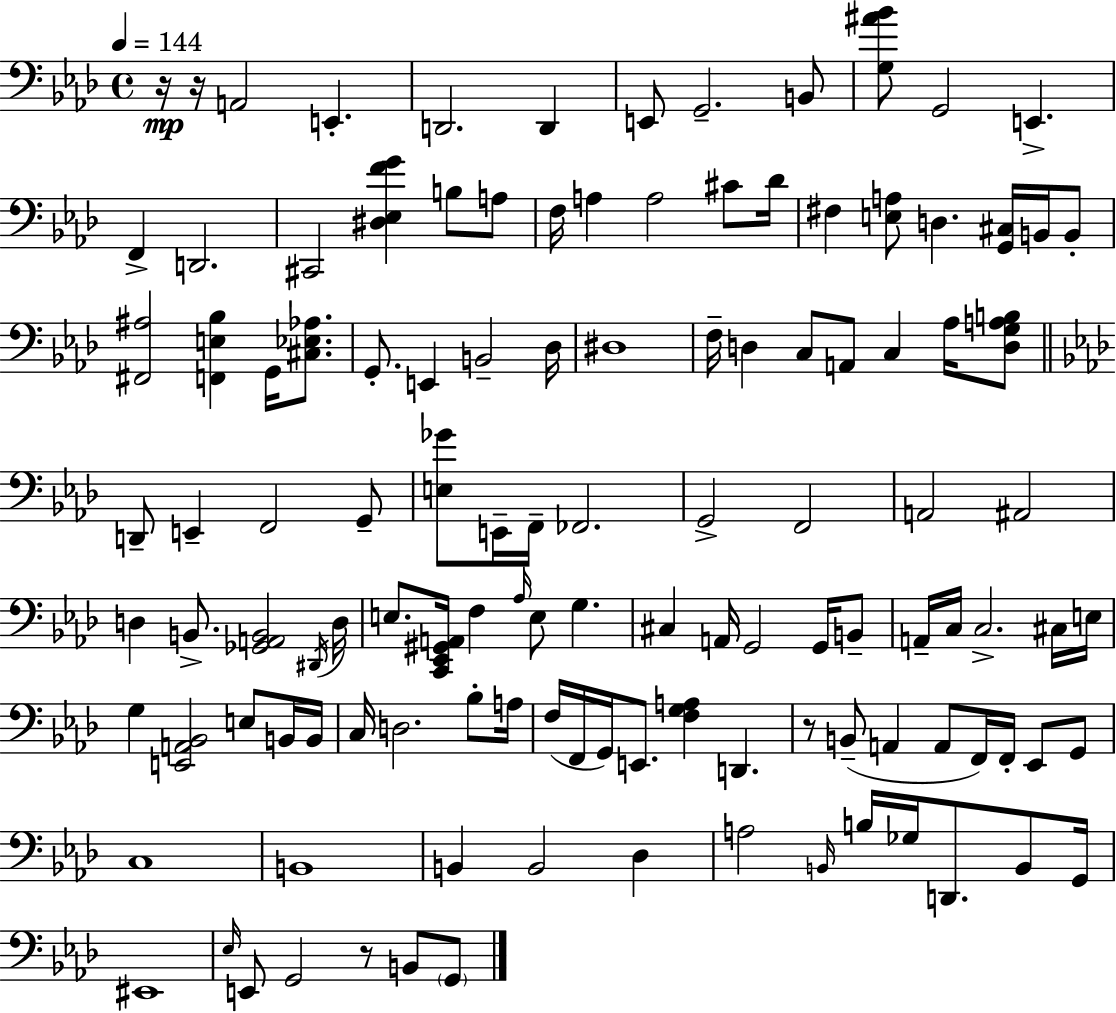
R/s R/s A2/h E2/q. D2/h. D2/q E2/e G2/h. B2/e [G3,A#4,Bb4]/e G2/h E2/q. F2/q D2/h. C#2/h [D#3,Eb3,F4,G4]/q B3/e A3/e F3/s A3/q A3/h C#4/e Db4/s F#3/q [E3,A3]/e D3/q. [G2,C#3]/s B2/s B2/e [F#2,A#3]/h [F2,E3,Bb3]/q G2/s [C#3,Eb3,Ab3]/e. G2/e. E2/q B2/h Db3/s D#3/w F3/s D3/q C3/e A2/e C3/q Ab3/s [D3,G3,A3,B3]/e D2/e E2/q F2/h G2/e [E3,Gb4]/e E2/s F2/s Fb2/h. G2/h F2/h A2/h A#2/h D3/q B2/e. [Gb2,A2,B2]/h {D#2/s} D3/s E3/e. [C2,Eb2,G#2,A2]/s F3/q {Ab3/s} E3/e G3/q. C#3/q A2/s G2/h G2/s B2/e A2/s C3/s C3/h. C#3/s E3/s G3/q [E2,A2,Bb2]/h E3/e B2/s B2/s C3/s D3/h. Bb3/e A3/s F3/s F2/s G2/s E2/e. [F3,G3,A3]/q D2/q. R/e B2/e A2/q A2/e F2/s F2/s Eb2/e G2/e C3/w B2/w B2/q B2/h Db3/q A3/h {B2/s} B3/s Gb3/s D2/e. B2/e G2/s E#2/w {Eb3/s} E2/e G2/h R/e B2/e G2/e